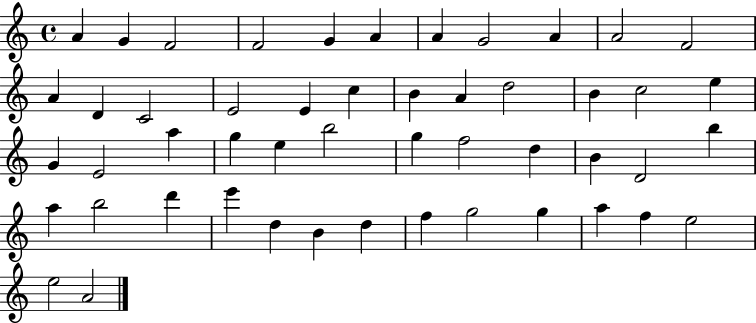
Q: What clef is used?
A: treble